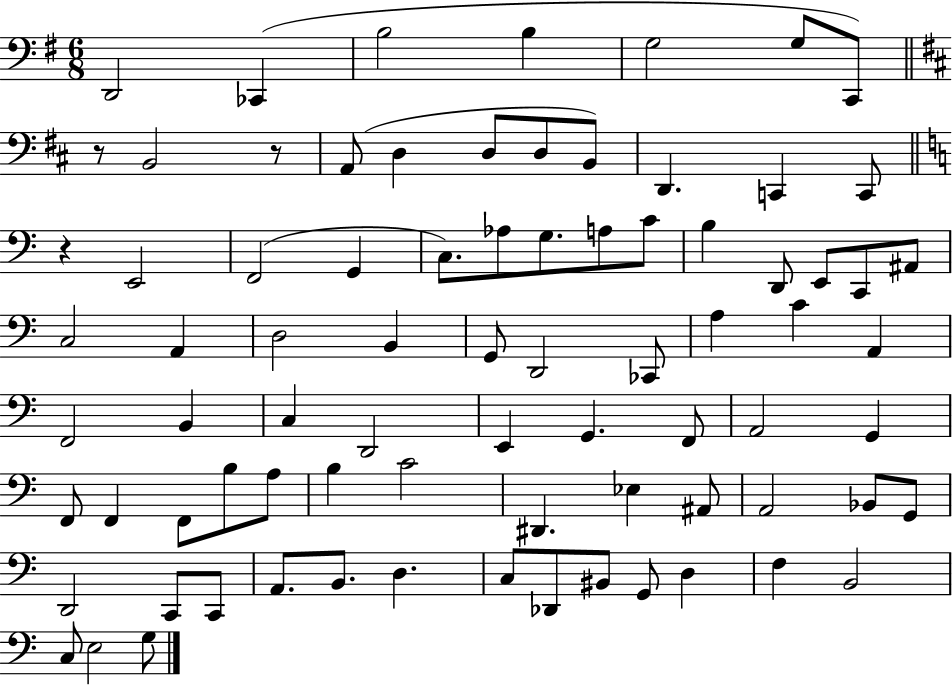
{
  \clef bass
  \numericTimeSignature
  \time 6/8
  \key g \major
  d,2 ces,4( | b2 b4 | g2 g8 c,8) | \bar "||" \break \key d \major r8 b,2 r8 | a,8( d4 d8 d8 b,8) | d,4. c,4 c,8 | \bar "||" \break \key c \major r4 e,2 | f,2( g,4 | c8.) aes8 g8. a8 c'8 | b4 d,8 e,8 c,8 ais,8 | \break c2 a,4 | d2 b,4 | g,8 d,2 ces,8 | a4 c'4 a,4 | \break f,2 b,4 | c4 d,2 | e,4 g,4. f,8 | a,2 g,4 | \break f,8 f,4 f,8 b8 a8 | b4 c'2 | dis,4. ees4 ais,8 | a,2 bes,8 g,8 | \break d,2 c,8 c,8 | a,8. b,8. d4. | c8 des,8 bis,8 g,8 d4 | f4 b,2 | \break c8 e2 g8 | \bar "|."
}